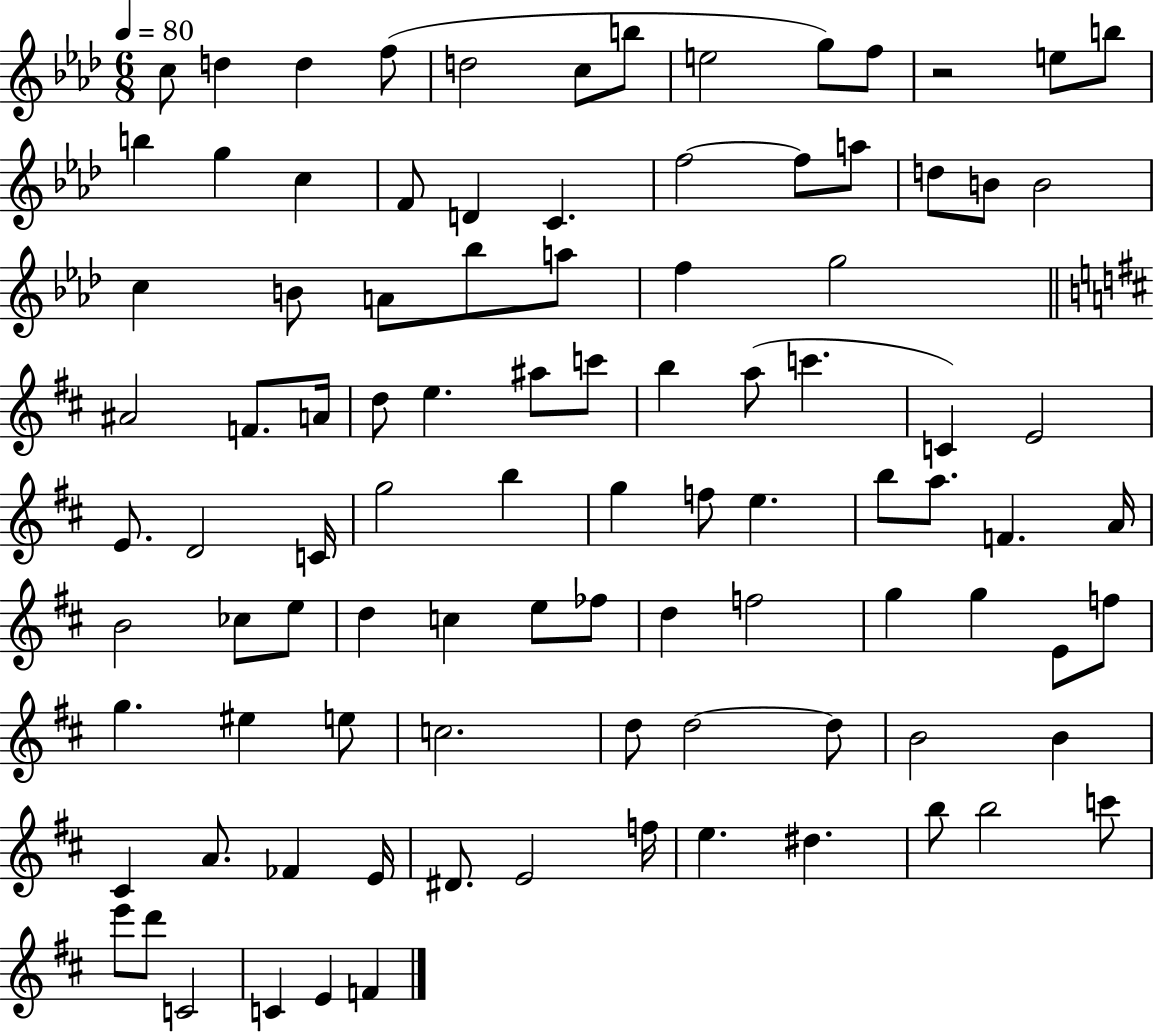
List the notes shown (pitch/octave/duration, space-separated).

C5/e D5/q D5/q F5/e D5/h C5/e B5/e E5/h G5/e F5/e R/h E5/e B5/e B5/q G5/q C5/q F4/e D4/q C4/q. F5/h F5/e A5/e D5/e B4/e B4/h C5/q B4/e A4/e Bb5/e A5/e F5/q G5/h A#4/h F4/e. A4/s D5/e E5/q. A#5/e C6/e B5/q A5/e C6/q. C4/q E4/h E4/e. D4/h C4/s G5/h B5/q G5/q F5/e E5/q. B5/e A5/e. F4/q. A4/s B4/h Cb5/e E5/e D5/q C5/q E5/e Fb5/e D5/q F5/h G5/q G5/q E4/e F5/e G5/q. E#5/q E5/e C5/h. D5/e D5/h D5/e B4/h B4/q C#4/q A4/e. Fb4/q E4/s D#4/e. E4/h F5/s E5/q. D#5/q. B5/e B5/h C6/e E6/e D6/e C4/h C4/q E4/q F4/q